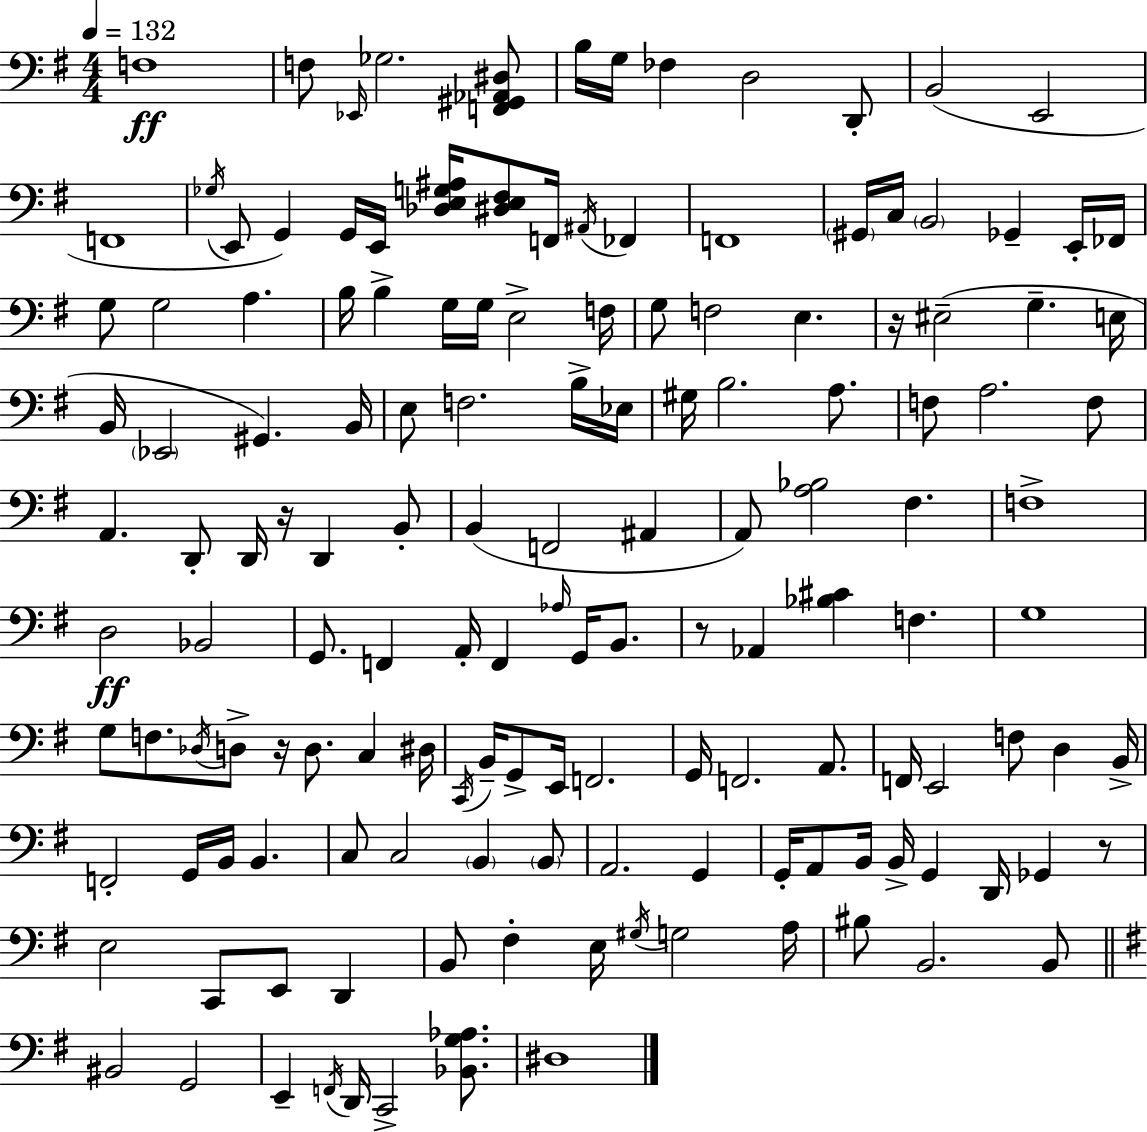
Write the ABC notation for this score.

X:1
T:
M:4/4
L:1/8
Q:1/4=132
K:Em clef=bass
!ff!=F,8 | =F, {_E,,/2} _G,6 [=F,,^G,,_A,,^D,] | B,/2 G,/2 _F,2 D,4 .D,, | (B,,4 E,,4 |
=F,,8 | {/_G,/2} E,, =G,,2) =G,,/2 E,,/2 [_D,E,=G,^A,]/2 [^D,E,F,] =F,,/2 {/^A,,/2} _F,,2 | =F,,8 | ^G,,/2 C,/2 B,,4 !tenuto!_G,,2 .E,,/2 _F,,/2 |
G, G,4 A,3 | B,/2 !accent!B,2 G,/2 G,/2 !accent!E,4 =F,/2 | G, =F,4 E,3 | z/2 (!tenuto!^E,4 !tenuto!G,3 =E,/2 |
B,,/2 _E,,4 ^G,,3) B,,/2 | E, =F,6 !accent!B,/2 _E,/2 | ^G,/2 B,6 A,3/2 | =F, A,6 =F, |
A,,3 .D,, D,,/2 z/2 D,,2 .B,, | (B,,2 =F,,4 ^A,,2 | A,,) [A,_B,]4 F,3 | !accent!=F,8 |
!ff!D,4 _B,,4 | G,,3/2 =F,,2 .A,,/2 =F,,2 {_A,/2} G,,/2 B,,3/2 | z _A,,2 [_B,^C]2 =F,3 | G,8 |
G, =F,3/2 {/_D,/2} !accent!=D, z/2 =D,3/2 C,2 ^D,/2 | {/C,,/2} !tenuto!B,,/2 !accent!G,, E,,/2 =F,,6 | G,,/2 =F,,6 A,,3/2 | =F,,/2 E,,4 =F, D,2 !accent!B,,/2 |
.=F,,4 G,,/2 B,,/2 B,,3 | C, C,4 B,,2 B,, | A,,6 G,,2 | .G,,/2 A,, B,,/2 !accent!B,,/2 G,,2 D,,/2 _G,,2 z |
E,4 C,, E,, D,,2 | B,, .F,2 E,/2 {/^G,/2} =G,4 A,/2 | ^B, =B,,6 =B,, ||
K:G clef=bass
^B,,4 G,,4 | !tenuto!E,,2 {/=F,,/2} D,,/2 !accent!C,,4 [_B,,G,_A,]3/2 | ^D,8 |]